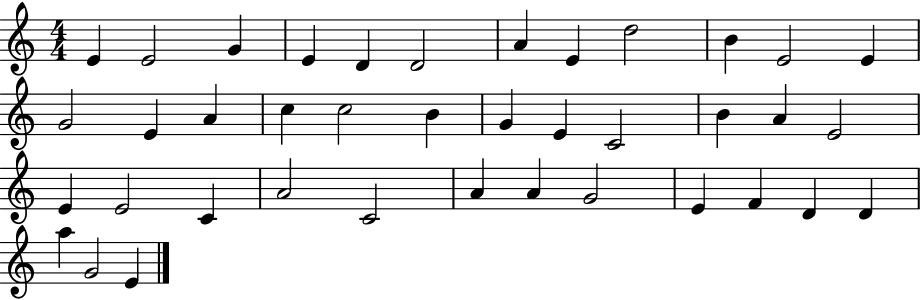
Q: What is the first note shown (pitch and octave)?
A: E4